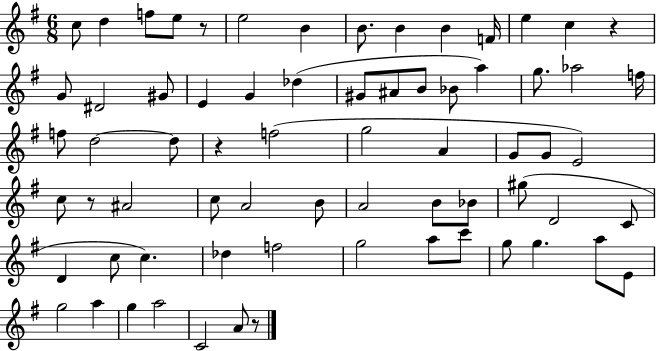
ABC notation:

X:1
T:
M:6/8
L:1/8
K:G
c d2 =f e z | e4 B2 | B3/2 B2 B2 =F/2 | e2 c2 z2 |
G ^D4 ^G | E2 G2 (_d2 | ^G ^A B _B =a2) | g3/2 _a4 =f/2 |
=f d4- d | z2 (=f4 | g4 A2 | G G E4) |
c z ^A4 | c A4 B | A4 B _B | (^g D4 C |
D2 c c3) | _d2 =f4 | g4 a c' | g g3 a E |
g4 a2 | g2 a4 | C4 A z |]